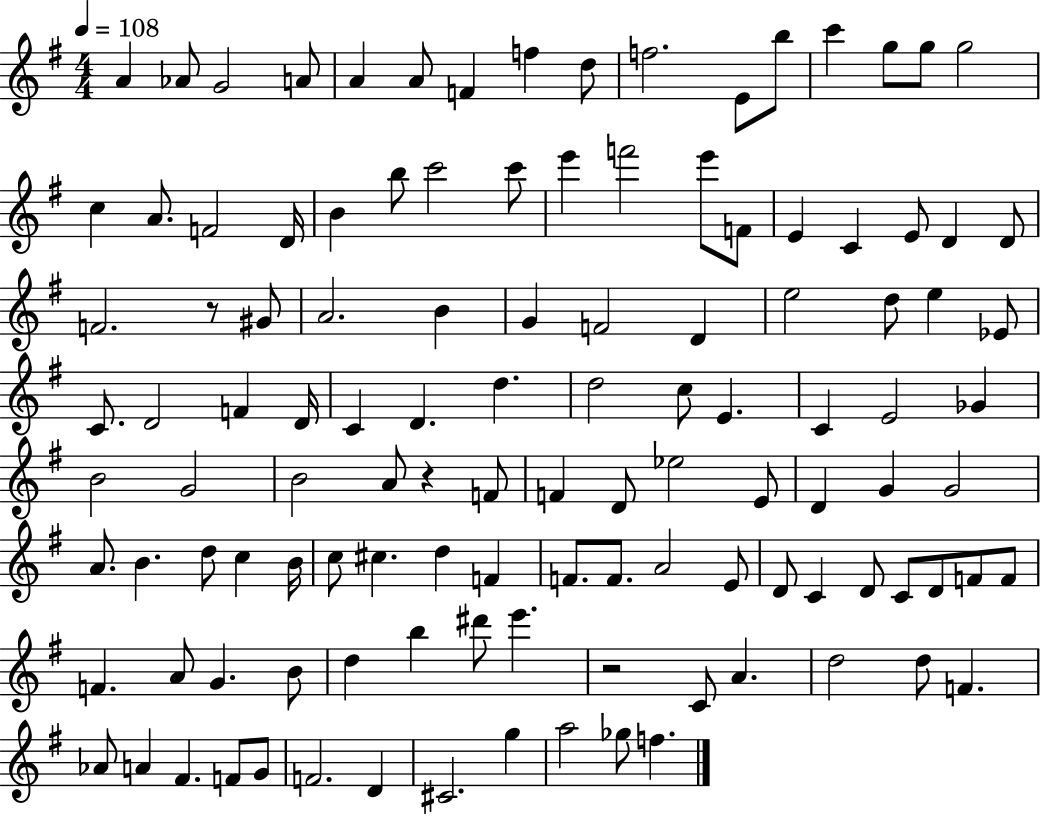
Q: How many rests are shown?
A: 3